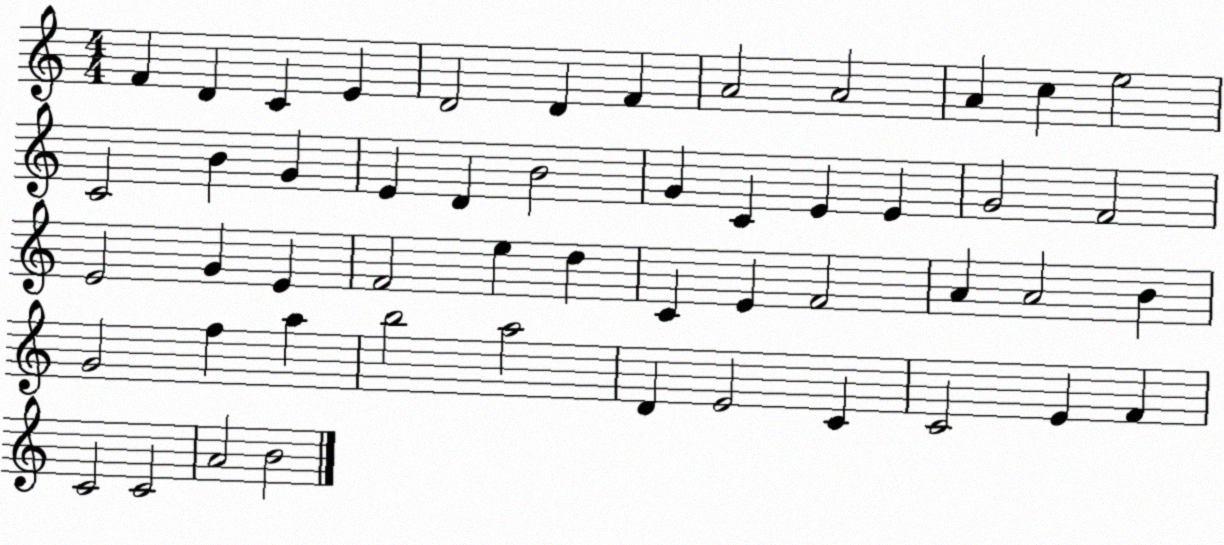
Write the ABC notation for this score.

X:1
T:
M:4/4
L:1/8
K:C
F2 D2 C2 E2 | D4 D2 F2 | A4 A4 | A2 c2 e4 |
C4 B2 G2 | E2 D2 B4 | G2 C2 E2 E2 | G4 F4 |
E4 G2 E2 | F4 e2 d2 | C2 E2 F4 | A2 A4 B2 |
G4 f2 a2 | b4 a4 | D2 E4 C2 | C4 E2 F2 |
C4 C4 | A4 B4 |]